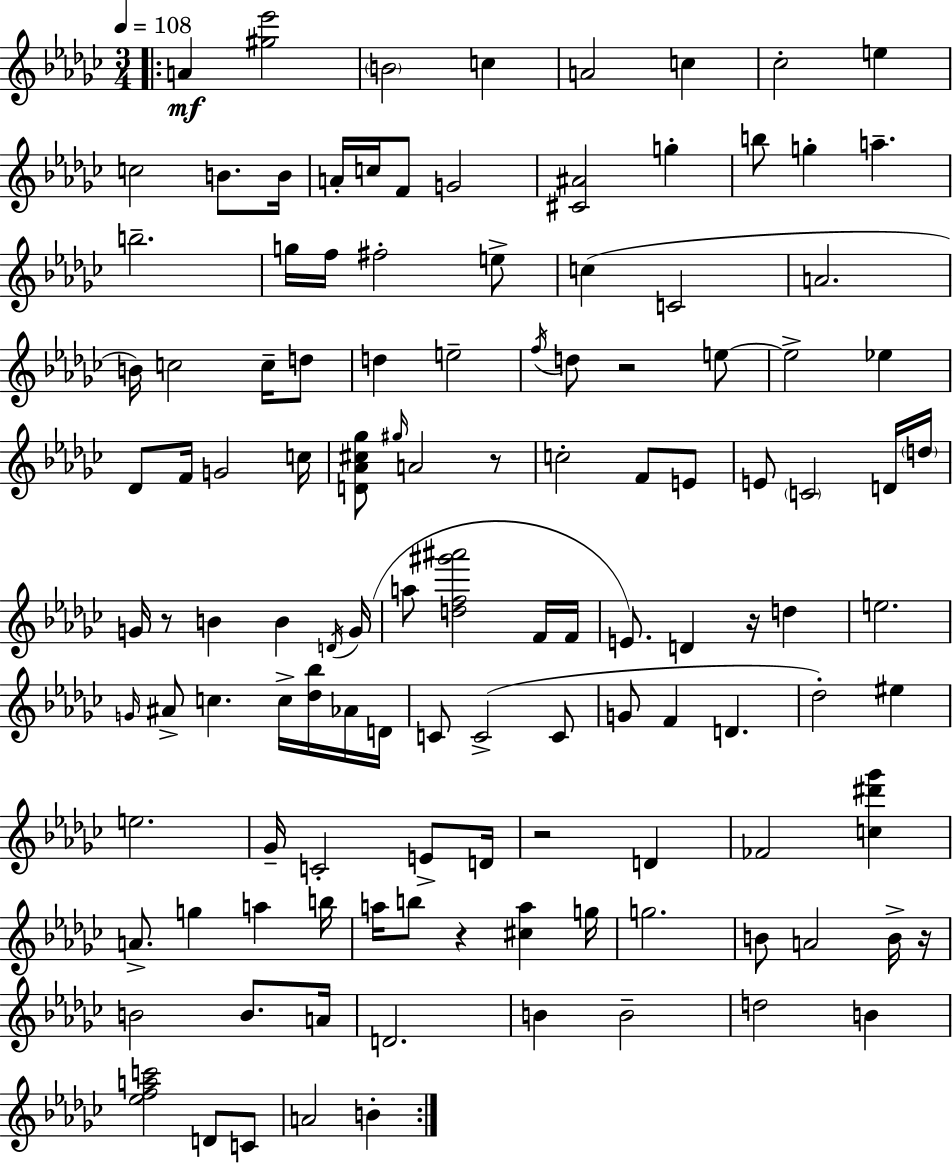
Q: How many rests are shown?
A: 7